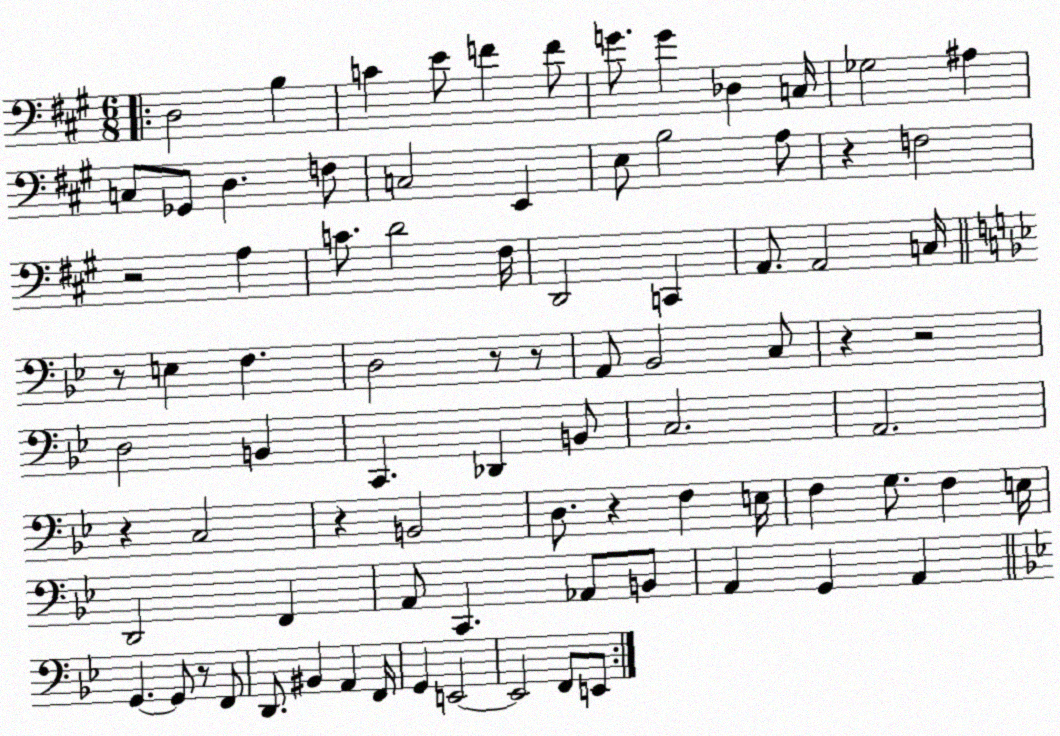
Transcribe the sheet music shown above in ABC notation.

X:1
T:
M:6/8
L:1/8
K:A clef=bass
|: D,4 B,2 | =C2 E =F2 =F | =G3/2 =G2 _D,2 =C,/2 | _G,4 ^A,2 |
=C, _G,, D,3 =F, | =C,4 E,,2 | E, B,4 A, | z2 =F,4 |
z4 A,2 | =C3/2 D4 F,/2 | D,,4 =C,,2 | A,,3/2 A,,4 =C,/2 ||
K:Bb clef=bass
z =E,2 F,3 | D,4 z z | A,, B,,4 C, | z2 z4 |
D,4 =B,,2 | C,,3 _D,,2 =B,, | C,6 | A,,6 |
z2 C,4 | z2 =B,,4 | D,3/2 z2 F,2 =E,/2 | F,2 G,3/2 F,2 =E,/2 |
D,,4 F,,2 | A,, C,,3 _A,, =B,, | A,,2 G,,2 A,,2 ||
K:Gm clef=bass
G,,3- G,, z F,, | D,,3/2 ^B,,2 A,,2 F,,/2 | G,,2 =E,,4- | =E,,4 F,, =E,, :|